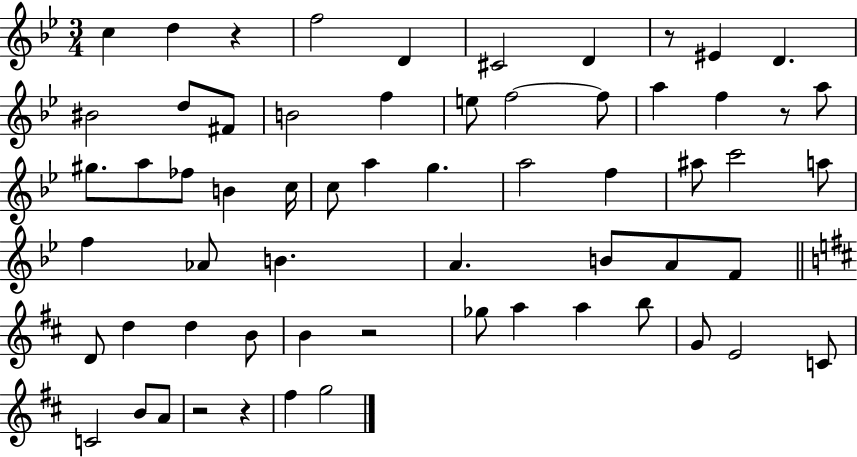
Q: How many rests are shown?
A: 6